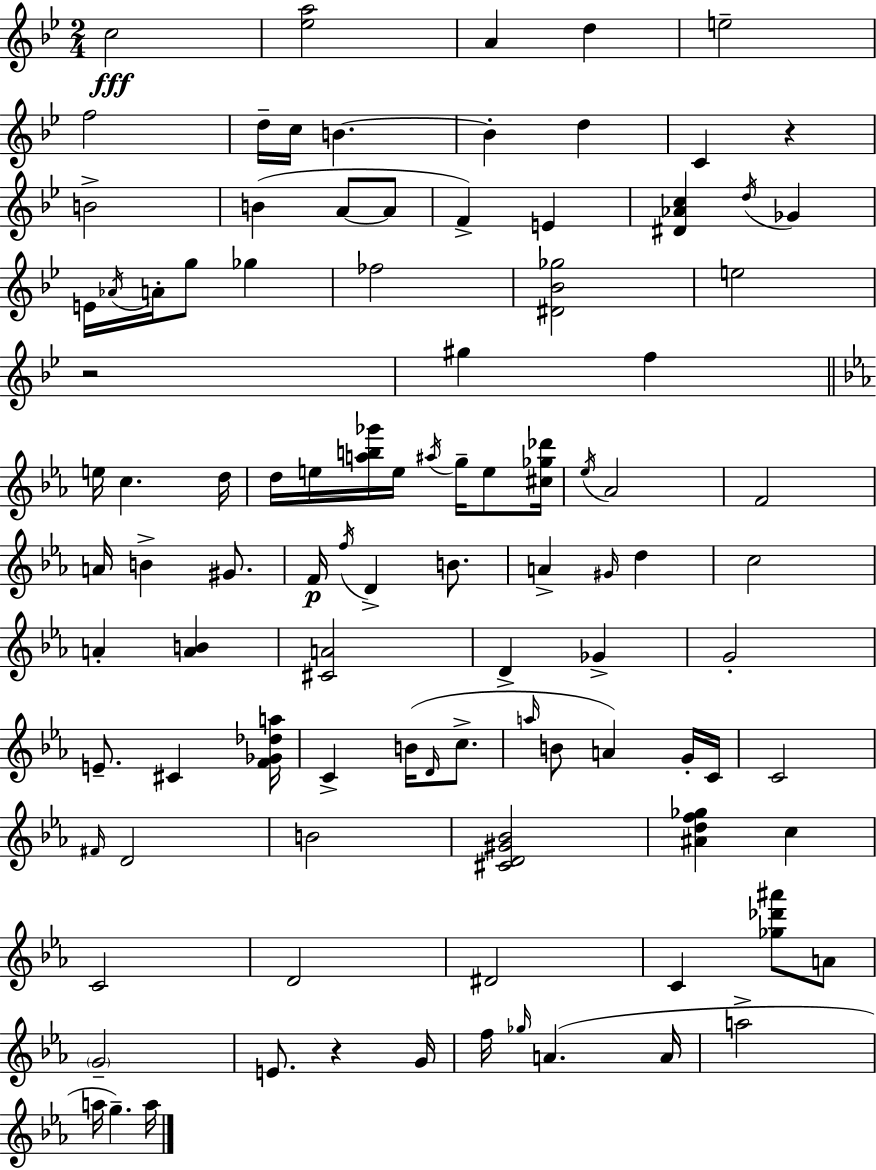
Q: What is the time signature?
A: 2/4